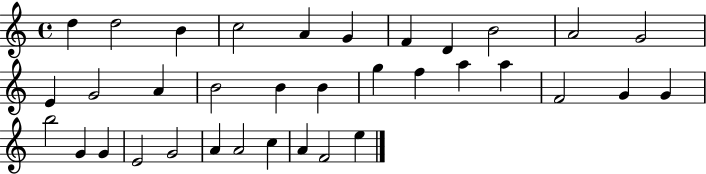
D5/q D5/h B4/q C5/h A4/q G4/q F4/q D4/q B4/h A4/h G4/h E4/q G4/h A4/q B4/h B4/q B4/q G5/q F5/q A5/q A5/q F4/h G4/q G4/q B5/h G4/q G4/q E4/h G4/h A4/q A4/h C5/q A4/q F4/h E5/q